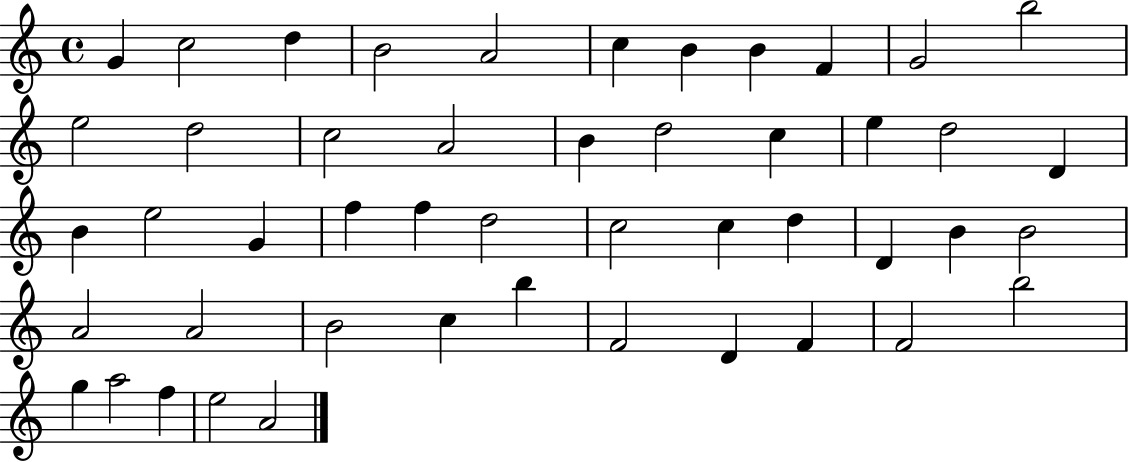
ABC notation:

X:1
T:
M:C
L:1/8
K:C
G2 c4 d2 | B4 A4 | c2 B2 B2 F2 | G4 b4 |
e4 d4 | c4 A4 | B2 d4 c2 | e2 d4 D2 |
B2 e4 G2 | f2 f2 d4 | c4 c2 d2 | D2 B2 B4 |
A4 A4 | B4 c2 b2 | F4 D2 F2 | F4 b4 |
g2 a4 f2 | e4 A4 |]